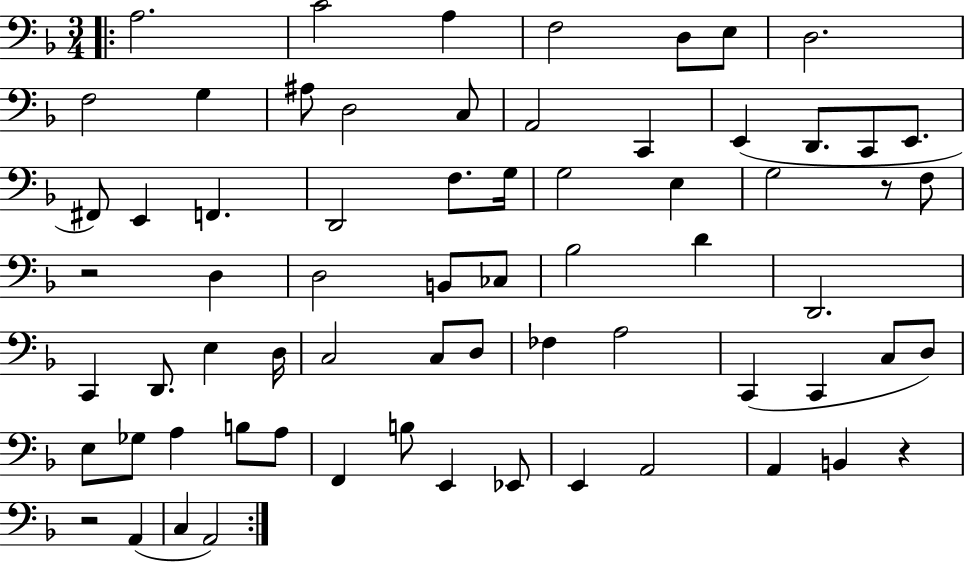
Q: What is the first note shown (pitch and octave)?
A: A3